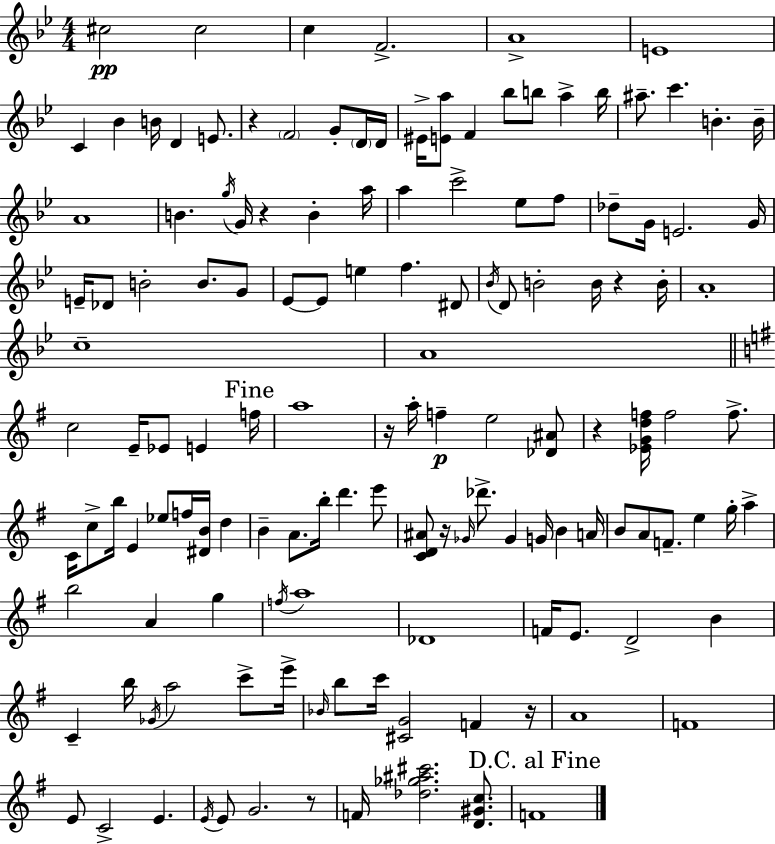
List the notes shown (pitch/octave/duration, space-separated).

C#5/h C#5/h C5/q F4/h. A4/w E4/w C4/q Bb4/q B4/s D4/q E4/e. R/q F4/h G4/e D4/s D4/s E#4/s [E4,A5]/e F4/q Bb5/e B5/e A5/q B5/s A#5/e. C6/q. B4/q. B4/s A4/w B4/q. {G5/s} G4/s R/q B4/q A5/s A5/q C6/h Eb5/e F5/e Db5/e G4/s E4/h. G4/s E4/s Db4/e B4/h B4/e. G4/e Eb4/e Eb4/e E5/q F5/q. D#4/e {Bb4/s} D4/e B4/h B4/s R/q B4/s A4/w C5/w A4/w C5/h E4/s Eb4/e E4/q F5/s A5/w R/s A5/s F5/q E5/h [Db4,A#4]/e R/q [Eb4,G4,D5,F5]/s F5/h F5/e. C4/s C5/e B5/s E4/q Eb5/e F5/s [D#4,B4]/s D5/q B4/q A4/e. B5/s D6/q. E6/e [C4,D4,A#4]/e R/s {Gb4/s} Db6/e. Gb4/q G4/s B4/q A4/s B4/e A4/e F4/e. E5/q G5/s A5/q B5/h A4/q G5/q {F5/s} A5/w Db4/w F4/s E4/e. D4/h B4/q C4/q B5/s {Gb4/s} A5/h C6/e E6/s {Bb4/s} B5/e C6/s [C#4,G4]/h F4/q R/s A4/w F4/w E4/e C4/h E4/q. {E4/s} E4/e G4/h. R/e F4/s [Db5,Gb5,A#5,C#6]/h. [D4,G#4,C5]/e. F4/w